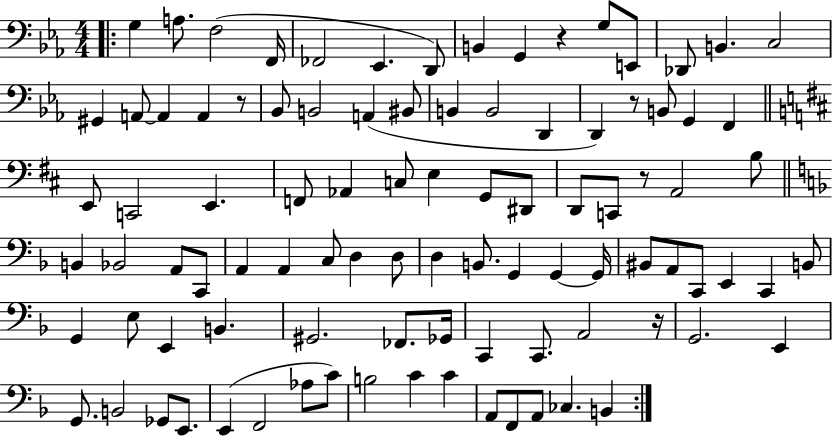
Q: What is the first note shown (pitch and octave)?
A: G3